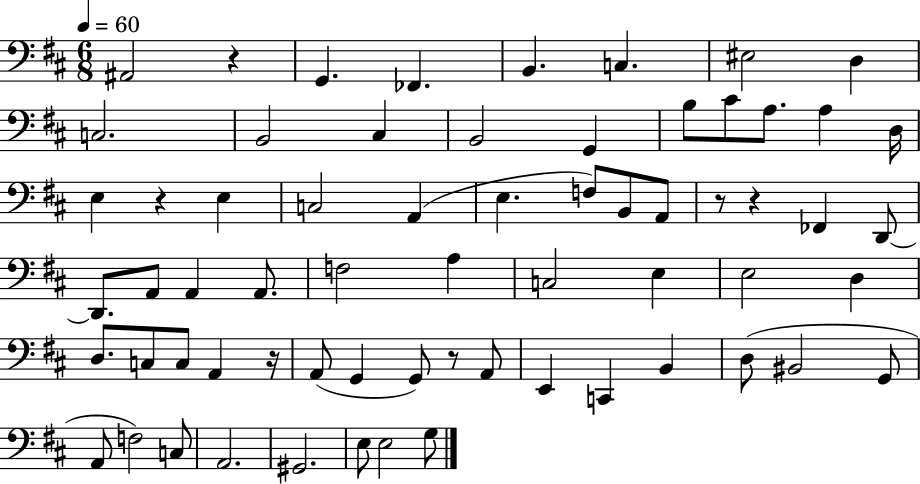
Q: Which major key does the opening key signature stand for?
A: D major